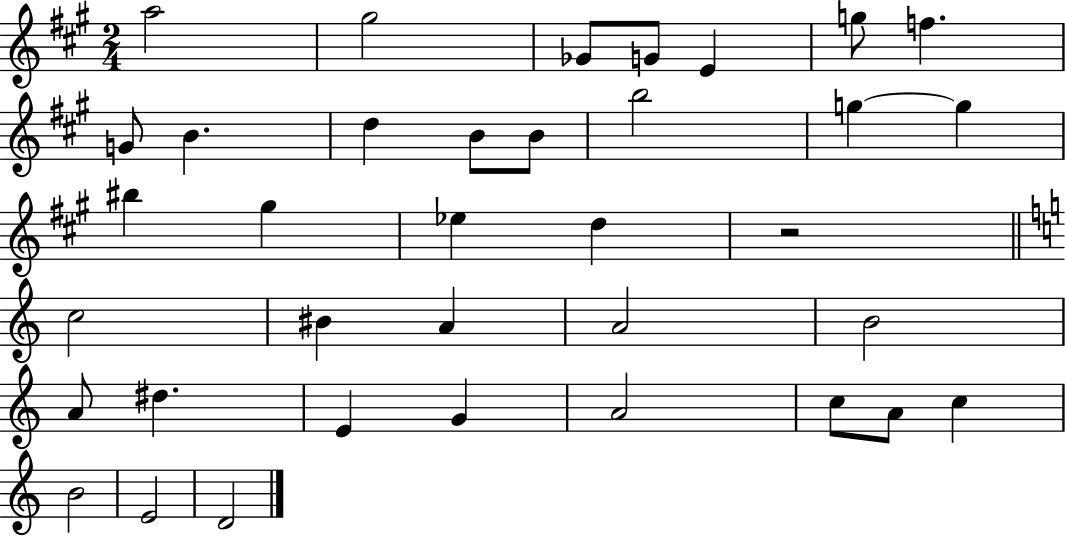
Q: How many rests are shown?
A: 1